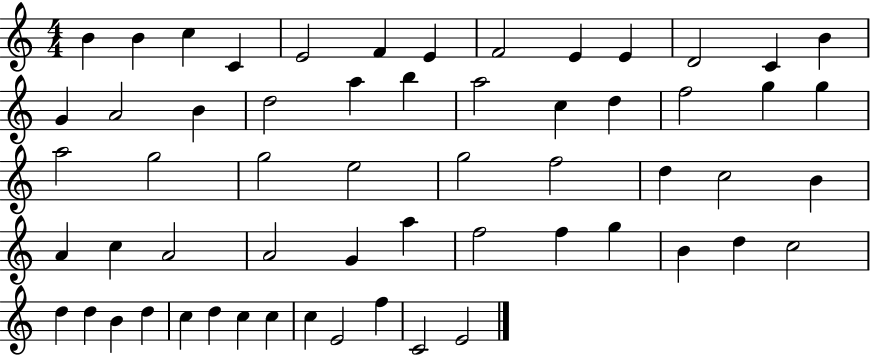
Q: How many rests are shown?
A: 0